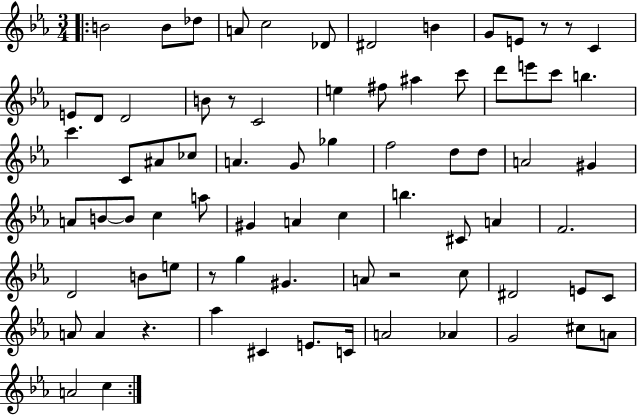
B4/h B4/e Db5/e A4/e C5/h Db4/e D#4/h B4/q G4/e E4/e R/e R/e C4/q E4/e D4/e D4/h B4/e R/e C4/h E5/q F#5/e A#5/q C6/e D6/e E6/e C6/e B5/q. C6/q. C4/e A#4/e Cb5/e A4/q. G4/e Gb5/q F5/h D5/e D5/e A4/h G#4/q A4/e B4/e B4/e C5/q A5/e G#4/q A4/q C5/q B5/q. C#4/e A4/q F4/h. D4/h B4/e E5/e R/e G5/q G#4/q. A4/e R/h C5/e D#4/h E4/e C4/e A4/e A4/q R/q. Ab5/q C#4/q E4/e. C4/s A4/h Ab4/q G4/h C#5/e A4/e A4/h C5/q